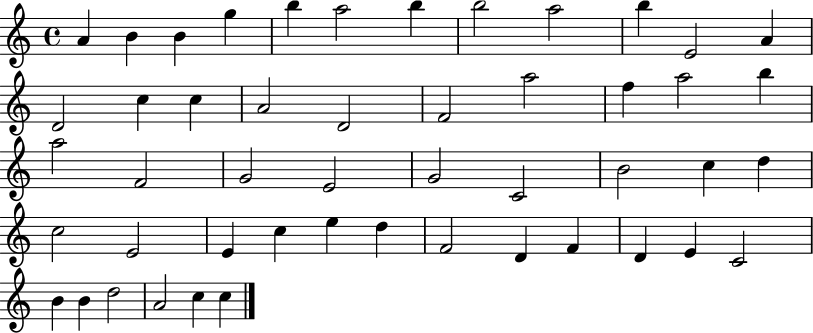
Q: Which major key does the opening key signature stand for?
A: C major